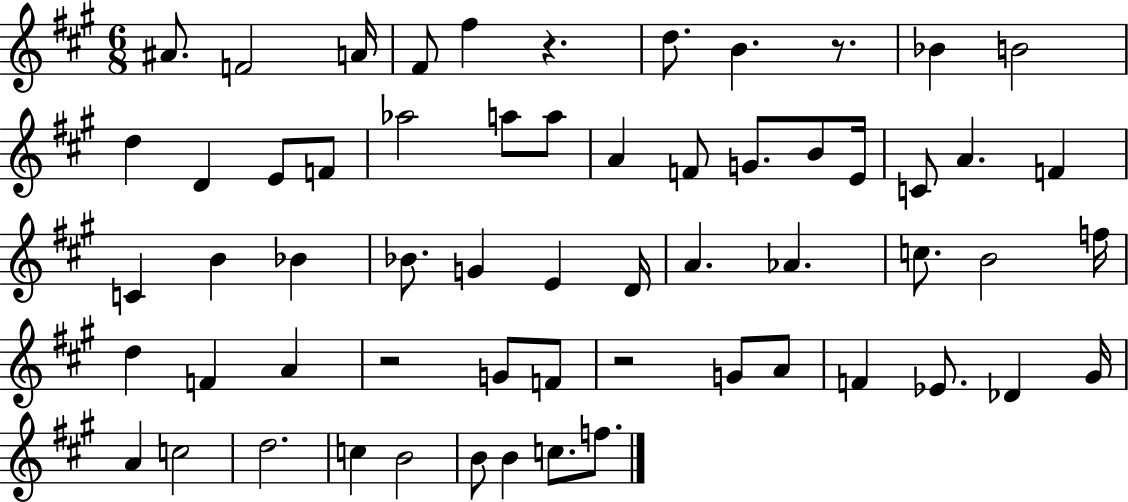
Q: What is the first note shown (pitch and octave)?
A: A#4